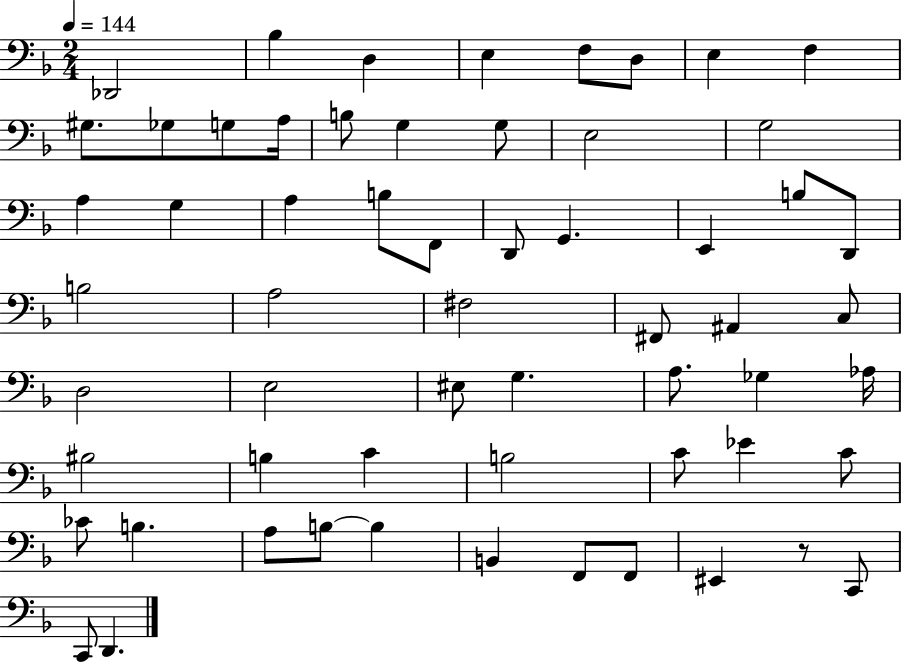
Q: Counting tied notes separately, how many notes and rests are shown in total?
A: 60